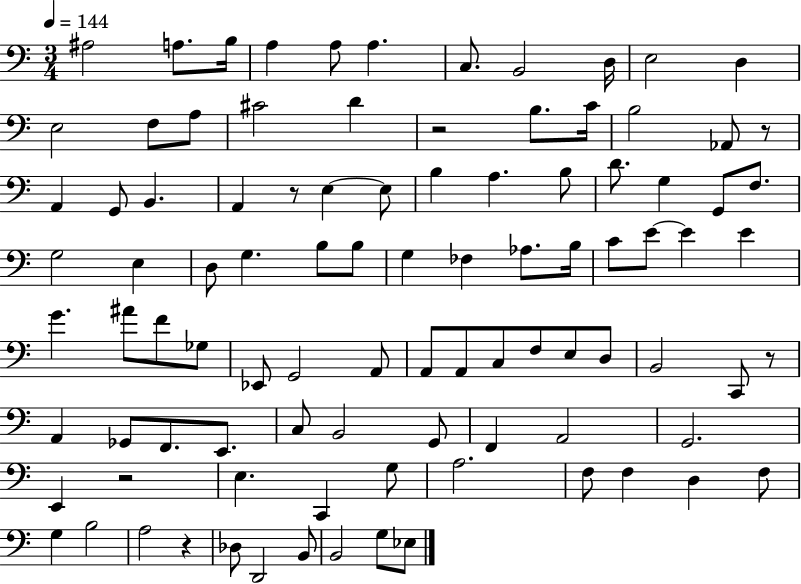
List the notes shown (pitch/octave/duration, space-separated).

A#3/h A3/e. B3/s A3/q A3/e A3/q. C3/e. B2/h D3/s E3/h D3/q E3/h F3/e A3/e C#4/h D4/q R/h B3/e. C4/s B3/h Ab2/e R/e A2/q G2/e B2/q. A2/q R/e E3/q E3/e B3/q A3/q. B3/e D4/e. G3/q G2/e F3/e. G3/h E3/q D3/e G3/q. B3/e B3/e G3/q Fb3/q Ab3/e. B3/s C4/e E4/e E4/q E4/q G4/q. A#4/e F4/e Gb3/e Eb2/e G2/h A2/e A2/e A2/e C3/e F3/e E3/e D3/e B2/h C2/e R/e A2/q Gb2/e F2/e. E2/e. C3/e B2/h G2/e F2/q A2/h G2/h. E2/q R/h E3/q. C2/q G3/e A3/h. F3/e F3/q D3/q F3/e G3/q B3/h A3/h R/q Db3/e D2/h B2/e B2/h G3/e Eb3/e